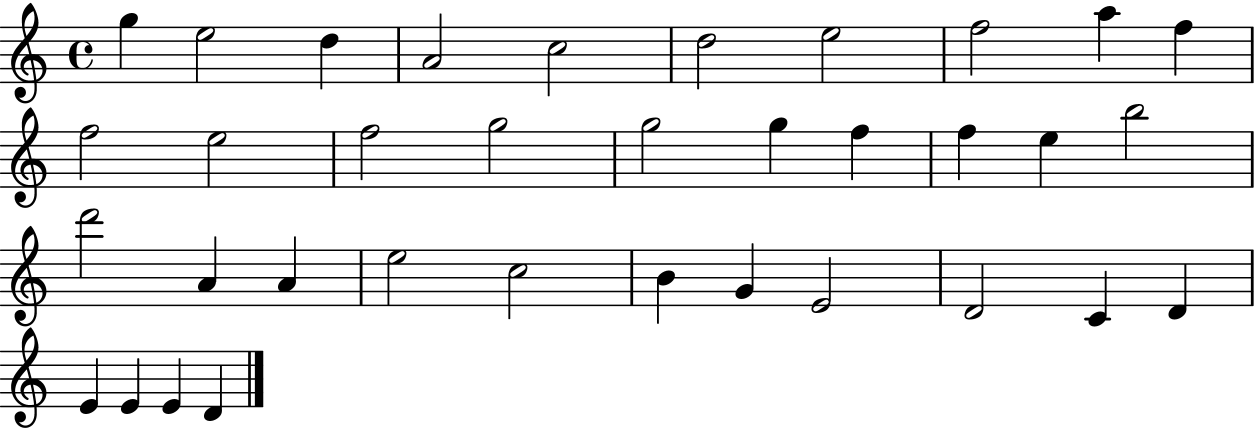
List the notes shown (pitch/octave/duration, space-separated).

G5/q E5/h D5/q A4/h C5/h D5/h E5/h F5/h A5/q F5/q F5/h E5/h F5/h G5/h G5/h G5/q F5/q F5/q E5/q B5/h D6/h A4/q A4/q E5/h C5/h B4/q G4/q E4/h D4/h C4/q D4/q E4/q E4/q E4/q D4/q